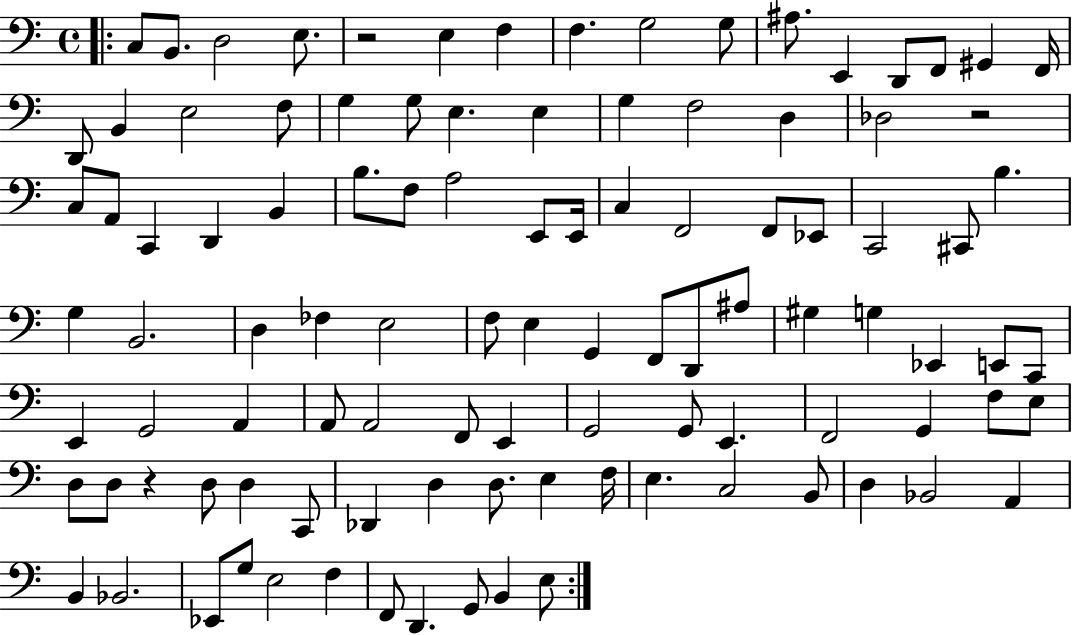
X:1
T:
M:C
L:1/8
K:C clef=bass
|: C, B,,3/2 D,4 E,3/2 | z4 E,2 F,2 | F,3 G,4 G, | ^A,3/2 E,,2 D,, F,, ^G,,2 F,,/2 |
D,, B,,2 E,4 F, | G,2 G, E,3 E,2 | G,2 F,4 D,2 | _D,4 z4 |
C, A,, C,,2 D,,2 B,,2 | B,3/2 F, A,4 E,, E,,/2 | C,2 F,,4 F,, _E,, | C,,4 ^C,, B,3 |
G,2 B,,6 | D,2 _F,2 E,4 | F, E,2 G,,2 F,, D,, ^A, | ^G,2 =G,2 _E,,2 =E,, C,, |
E,,2 G,,4 A,,2 | A,, A,,4 F,, E,,2 | G,,4 G,, E,,3 | F,,4 G,,2 F, E, |
D, D, z2 D, D,2 C,, | _D,,2 =D,2 =D,3/2 E,2 F,/2 | E,3 C,4 B,, | D,2 _B,,4 A,,2 |
B,,2 _B,,6 | _E,, G, =E,4 F,2 | F,, D,,3 G,, B,,2 E, :|